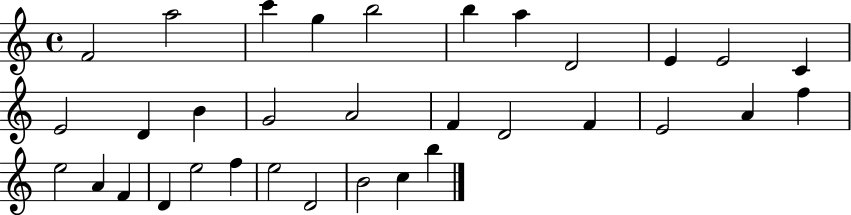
X:1
T:
M:C
L:1/8
K:C
F4 a4 | c'2 g2 b4 | b2 a2 D4 | E2 E4 C2 |
E4 D2 B2 | G4 A4 | F2 D4 F2 | E4 A2 f2 |
e4 A2 F2 | D2 e4 f2 | e4 D4 | B4 c2 b2 |]